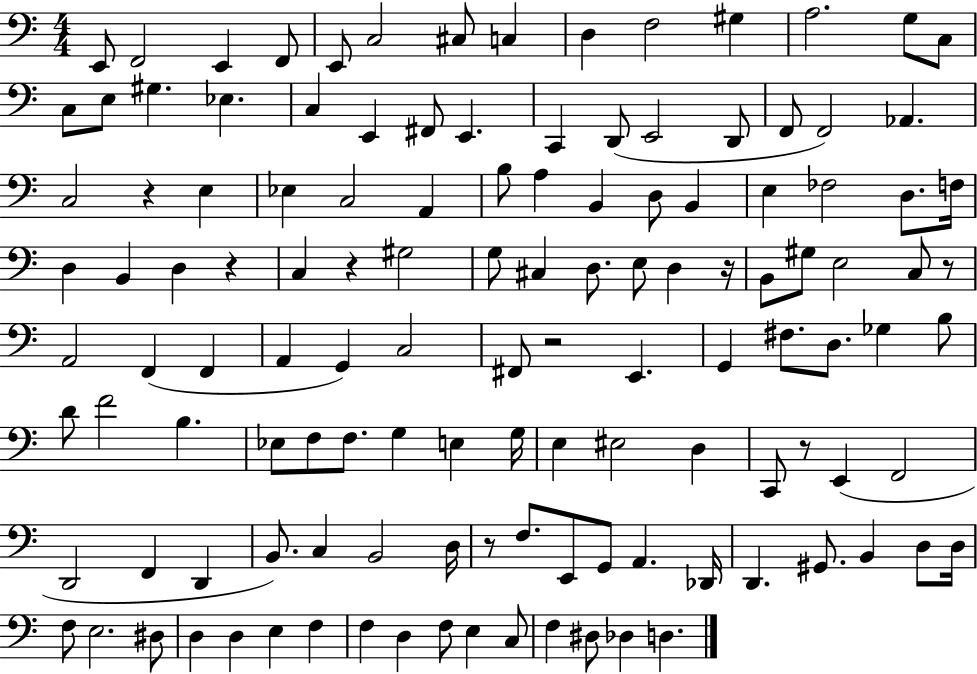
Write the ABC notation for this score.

X:1
T:
M:4/4
L:1/8
K:C clef=bass
E,, F,,4 E,,2 F,, | E,, C,4 ^C, =C,2 | D,2 F,4 ^G,2 | A,6 G, C, |
C, E, ^G,3 _E,3 | C,2 E,,2 ^F,, E,,3 | C,,2 (D,, E,,4 D,, | F,, F,,4) _A,,3 |
C,4 z2 E,2 | _E,2 C,4 A,,2 | B, A,2 B,,2 D, B,,2 | E,2 _F,4 D,3/2 =F,/2 |
D,2 B,,2 D,2 z2 | C,2 z2 ^G,4 | G, ^C,2 D,3/2 E, D,2 z/2 | B,, ^G, E,4 C, z |
A,,4 (F,,2 F,,2 | A,,2 G,,2) C,4 | ^F,, z4 E,,3 | G,,2 ^F,3/2 D,3/2 _G,2 B, |
D F4 B,3 | _E, F, F,3/2 G,2 =E,2 G,/2 | E,2 ^E,4 D,2 | C,, z (E,,2 F,,4 |
D,,4 F,,2 D,,2 | B,,3/2) C,2 B,,4 D,/2 | z F,3/2 E,, G,, A,,3 _D,,/2 | D,,3 ^G,,3/2 B,,2 D, D,/2 |
F, E,6 ^D, | D,2 D,2 E,2 F,2 | F,2 D,2 F, E,2 C, | F,2 ^D, _D,2 =D,3 |]